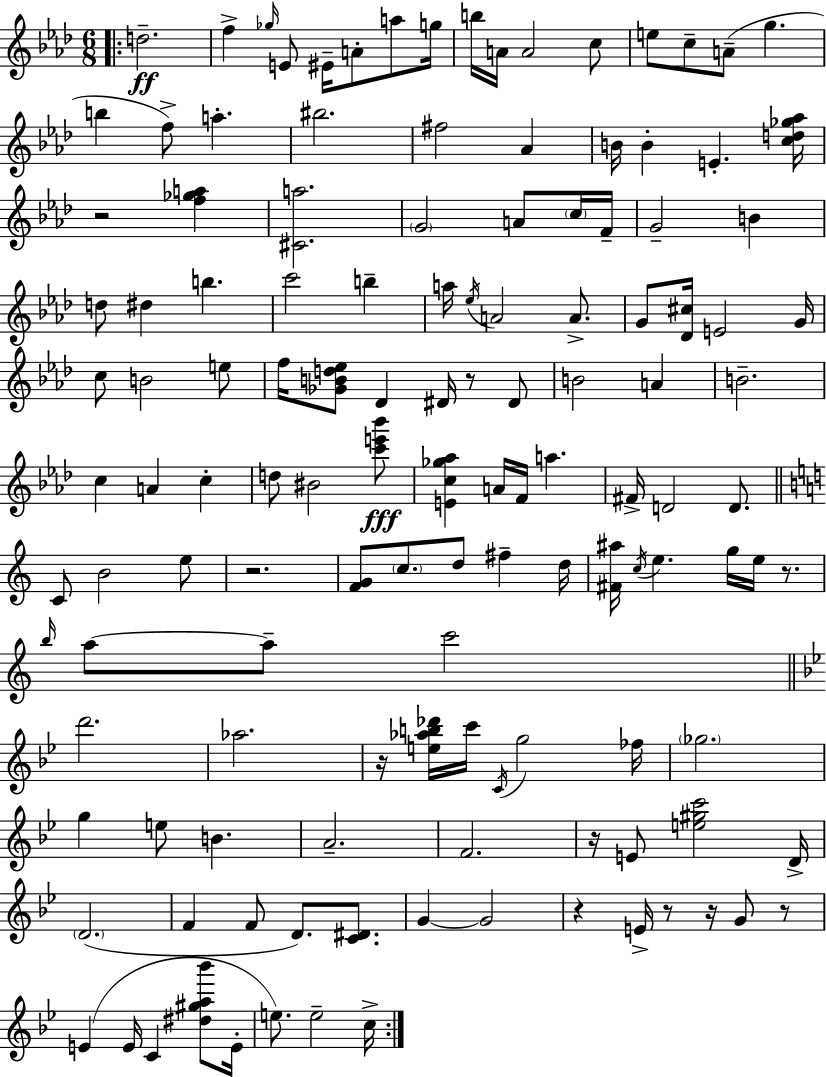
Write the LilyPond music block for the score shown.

{
  \clef treble
  \numericTimeSignature
  \time 6/8
  \key f \minor
  \repeat volta 2 { \bar ".|:" d''2.--\ff | f''4-> \grace { ges''16 } e'8 eis'16-- a'8-. a''8 g''16 | b''16 a'16 a'2 c''8 | e''8 c''8-- a'8--( g''4. | \break b''4 f''8->) a''4.-. | bis''2. | fis''2 aes'4 | b'16 b'4-. e'4.-. <c'' d'' ges'' aes''>16 | \break r2 <f'' ges'' a''>4 | <cis' a''>2. | \parenthesize g'2 a'8 \parenthesize c''16 f'16-- | g'2-- b'4 | \break d''8 dis''4 b''4. | c'''2 b''4-- | a''16 \acciaccatura { ees''16 } a'2 a'8.-> | g'8 <des' cis''>16 e'2 g'16 | \break c''8 b'2 e''8 | f''16 <ges' b' d'' ees''>8 des'4 dis'16 r8 dis'8 | b'2 a'4 | b'2.-- | \break c''4 a'4 c''4-. | d''8 bis'2 <c''' e''' bes'''>8\fff | <e' c'' ges'' aes''>4 a'16 f'16 a''4. | fis'16-> d'2 d'8. | \break \bar "||" \break \key c \major c'8 b'2 e''8 | r2. | <f' g'>8 \parenthesize c''8. d''8 fis''4-- d''16 | <fis' ais''>16 \acciaccatura { c''16 } e''4. g''16 e''16 r8. | \break \grace { b''16 } a''8~ a''8-- c'''2 | \bar "||" \break \key g \minor d'''2. | aes''2. | r16 <e'' aes'' b'' des'''>16 c'''16 \acciaccatura { c'16 } g''2 fes''16 | \parenthesize ges''2. | \break g''4 e''8 b'4. | a'2.-- | f'2. | r16 e'8 <e'' gis'' c'''>2 d'16-> | \break \parenthesize d'2.( | f'4 f'8 d'8.) <c' dis'>8. | g'4~ g'2 | r4 e'16-> r8 r16 g'8 r8 | \break e'4( e'16 c'4 <dis'' gis'' a'' bes'''>8 e'16-. | e''8.) e''2-- c''16-> | }
}